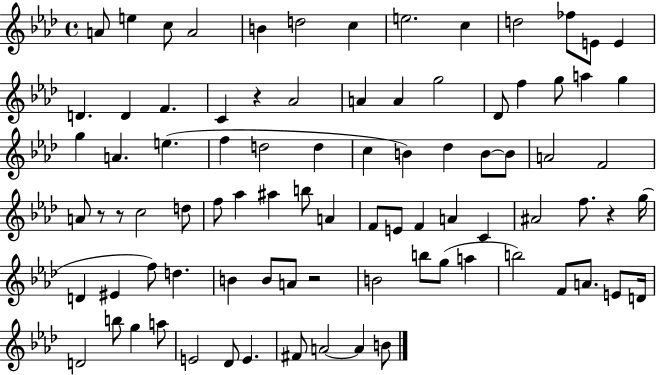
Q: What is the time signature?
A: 4/4